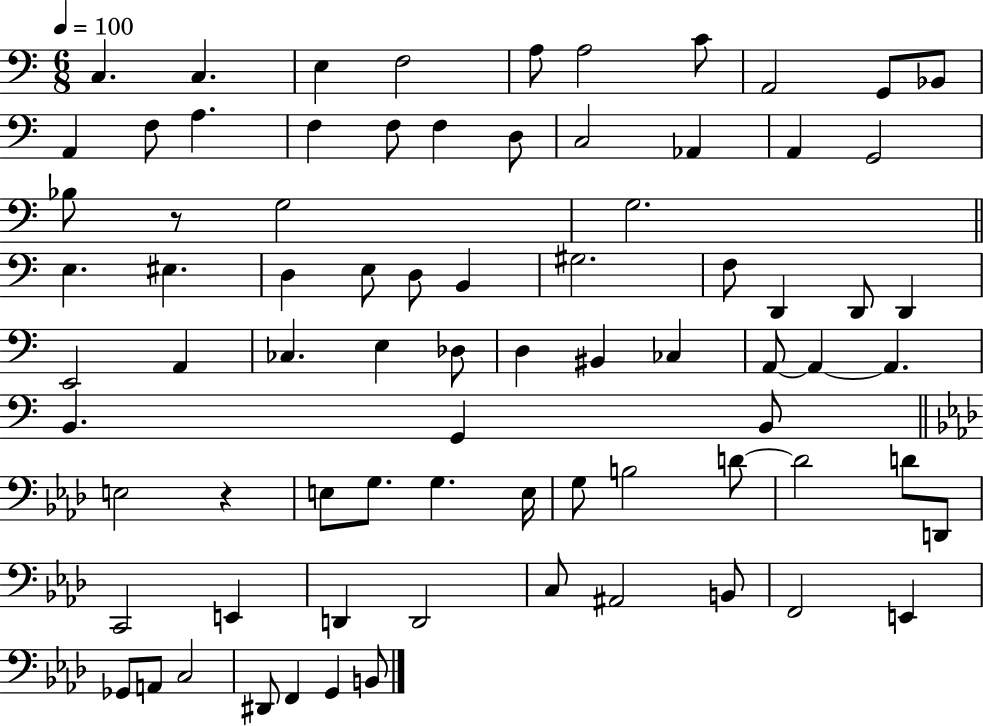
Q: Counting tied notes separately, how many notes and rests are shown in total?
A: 78